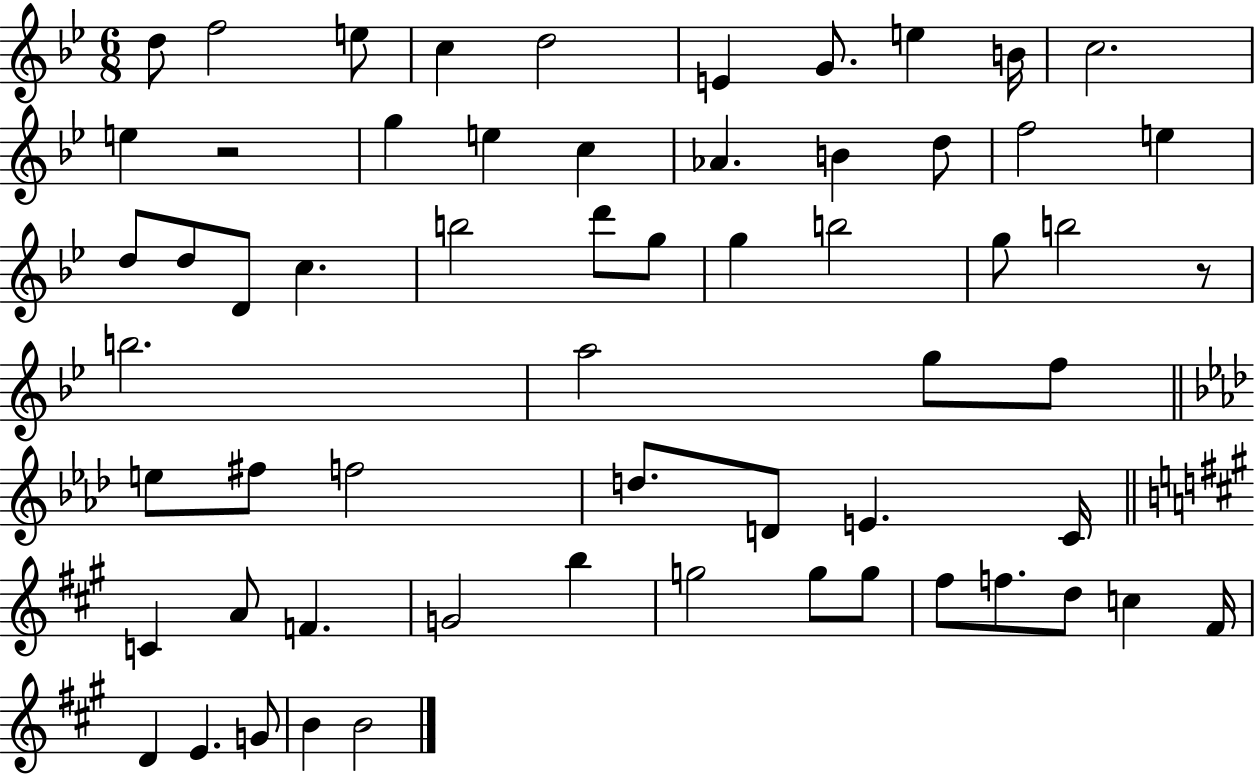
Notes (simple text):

D5/e F5/h E5/e C5/q D5/h E4/q G4/e. E5/q B4/s C5/h. E5/q R/h G5/q E5/q C5/q Ab4/q. B4/q D5/e F5/h E5/q D5/e D5/e D4/e C5/q. B5/h D6/e G5/e G5/q B5/h G5/e B5/h R/e B5/h. A5/h G5/e F5/e E5/e F#5/e F5/h D5/e. D4/e E4/q. C4/s C4/q A4/e F4/q. G4/h B5/q G5/h G5/e G5/e F#5/e F5/e. D5/e C5/q F#4/s D4/q E4/q. G4/e B4/q B4/h